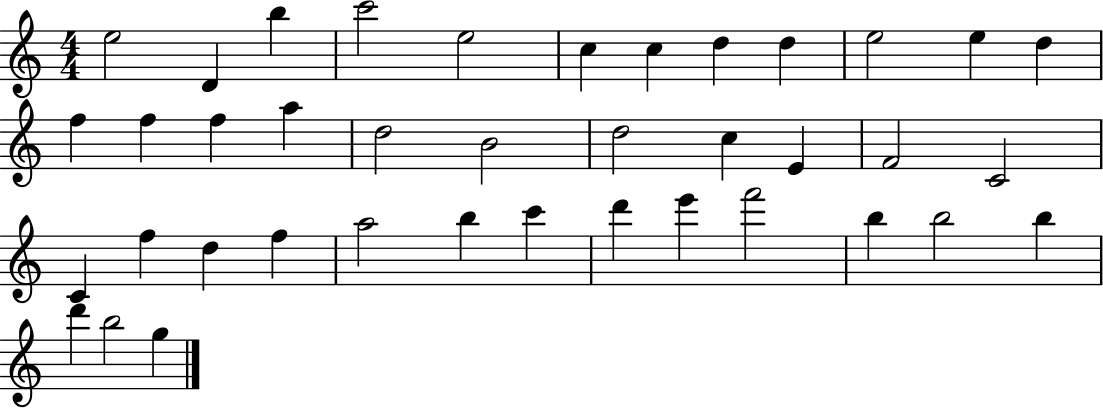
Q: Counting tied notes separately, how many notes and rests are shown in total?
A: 39